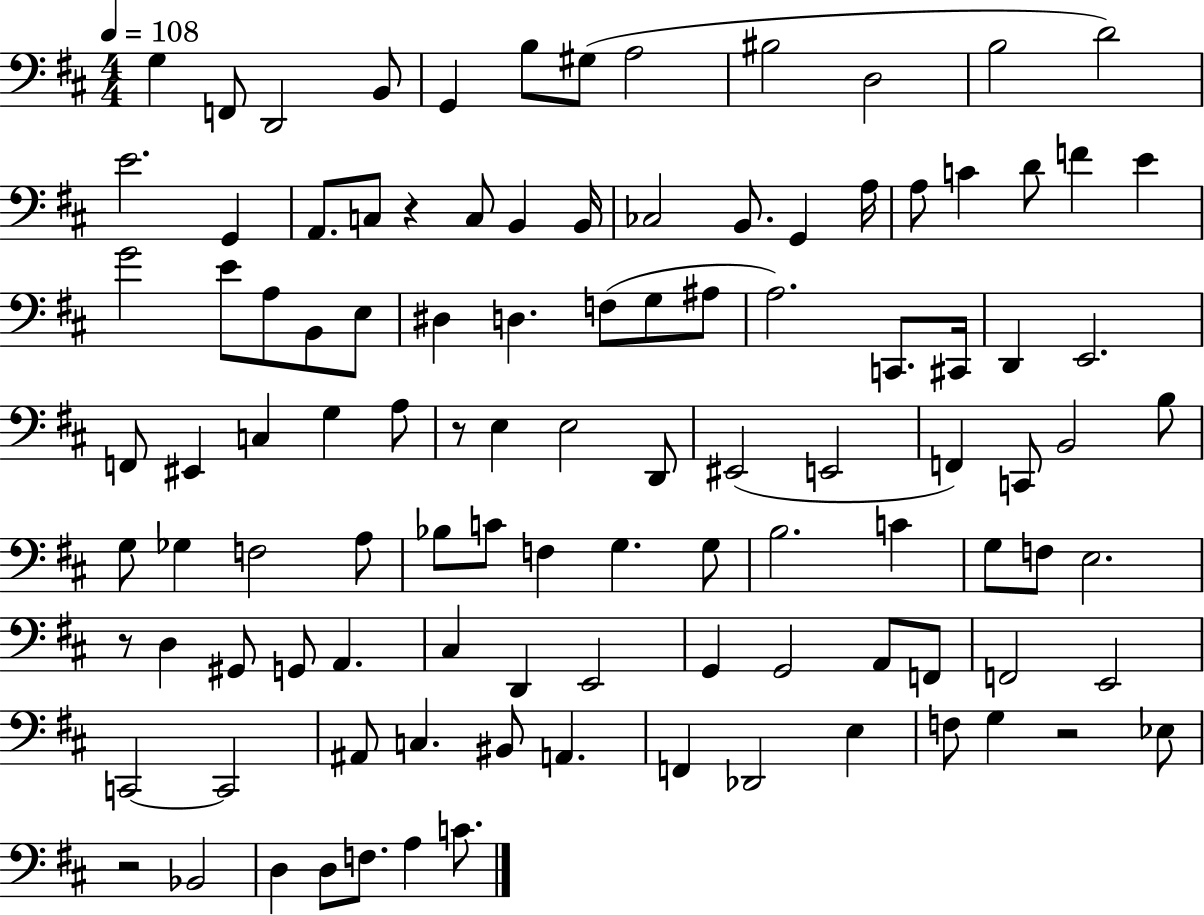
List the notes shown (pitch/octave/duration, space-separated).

G3/q F2/e D2/h B2/e G2/q B3/e G#3/e A3/h B#3/h D3/h B3/h D4/h E4/h. G2/q A2/e. C3/e R/q C3/e B2/q B2/s Cb3/h B2/e. G2/q A3/s A3/e C4/q D4/e F4/q E4/q G4/h E4/e A3/e B2/e E3/e D#3/q D3/q. F3/e G3/e A#3/e A3/h. C2/e. C#2/s D2/q E2/h. F2/e E#2/q C3/q G3/q A3/e R/e E3/q E3/h D2/e E#2/h E2/h F2/q C2/e B2/h B3/e G3/e Gb3/q F3/h A3/e Bb3/e C4/e F3/q G3/q. G3/e B3/h. C4/q G3/e F3/e E3/h. R/e D3/q G#2/e G2/e A2/q. C#3/q D2/q E2/h G2/q G2/h A2/e F2/e F2/h E2/h C2/h C2/h A#2/e C3/q. B#2/e A2/q. F2/q Db2/h E3/q F3/e G3/q R/h Eb3/e R/h Bb2/h D3/q D3/e F3/e. A3/q C4/e.